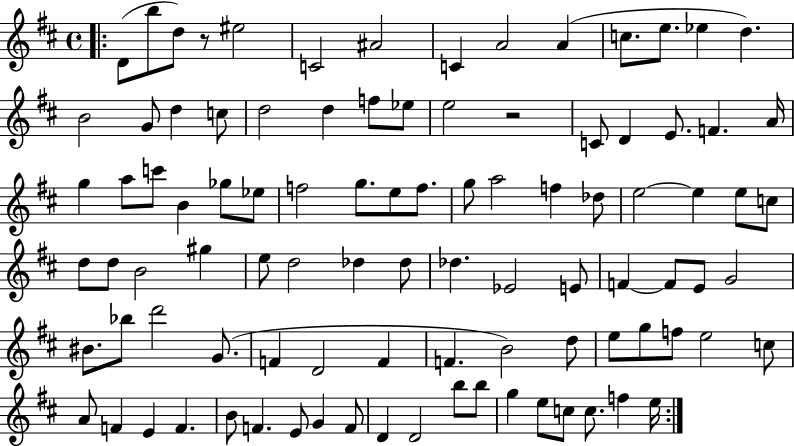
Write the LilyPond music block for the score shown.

{
  \clef treble
  \time 4/4
  \defaultTimeSignature
  \key d \major
  \repeat volta 2 { \bar ".|:" d'8( b''8 d''8) r8 eis''2 | c'2 ais'2 | c'4 a'2 a'4( | c''8. e''8. ees''4 d''4.) | \break b'2 g'8 d''4 c''8 | d''2 d''4 f''8 ees''8 | e''2 r2 | c'8 d'4 e'8. f'4. a'16 | \break g''4 a''8 c'''8 b'4 ges''8 ees''8 | f''2 g''8. e''8 f''8. | g''8 a''2 f''4 des''8 | e''2~ e''4 e''8 c''8 | \break d''8 d''8 b'2 gis''4 | e''8 d''2 des''4 des''8 | des''4. ees'2 e'8 | f'4~ f'8 e'8 g'2 | \break bis'8. bes''8 d'''2 g'8.( | f'4 d'2 f'4 | f'4. b'2) d''8 | e''8 g''8 f''8 e''2 c''8 | \break a'8 f'4 e'4 f'4. | b'8 f'4. e'8 g'4 f'8 | d'4 d'2 b''8 b''8 | g''4 e''8 c''8 c''8. f''4 e''16 | \break }
}